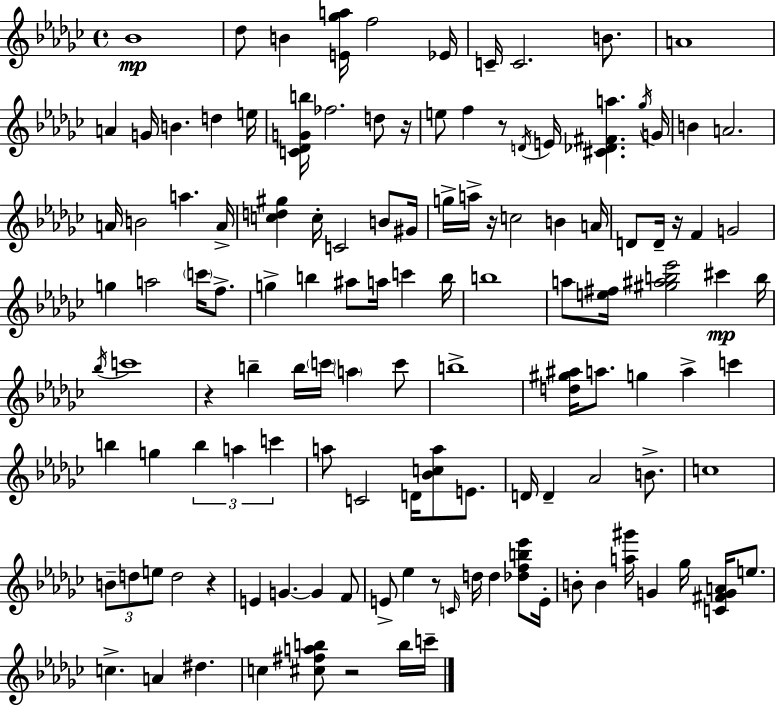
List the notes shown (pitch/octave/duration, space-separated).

Bb4/w Db5/e B4/q [E4,Gb5,A5]/s F5/h Eb4/s C4/s C4/h. B4/e. A4/w A4/q G4/s B4/q. D5/q E5/s [C4,Db4,G4,B5]/s Fb5/h. D5/e R/s E5/e F5/q R/e {D4/s} E4/s [C#4,Db4,F#4,A5]/q. {Gb5/s} G4/s B4/q A4/h. A4/s B4/h A5/q. A4/s [C5,D5,G#5]/q C5/s C4/h B4/e G#4/s G5/s A5/s R/s C5/h B4/q A4/s D4/e D4/s R/s F4/q G4/h G5/q A5/h C6/s F5/e. G5/q B5/q A#5/e A5/s C6/q B5/s B5/w A5/e [E5,F#5]/s [G#5,A#5,B5,Eb6]/h C#6/q B5/s {Bb5/s} C6/w R/q B5/q B5/s C6/s A5/q C6/e B5/w [D5,G#5,A#5]/s A5/e. G5/q A5/q C6/q B5/q G5/q 3(B5/q A5/q C6/q) A5/e C4/h D4/s [Bb4,C5,A5]/e E4/e. D4/s D4/q Ab4/h B4/e. C5/w 3(B4/e D5/e E5/e) D5/h R/q E4/q G4/q. G4/q F4/e E4/e Eb5/q R/e {C4/s} D5/s D5/q [Db5,F5,B5,Eb6]/e E4/s B4/e B4/q [A5,G#6]/s G4/q Gb5/s [C4,F#4,G4,A4]/s E5/e. C5/q. A4/q D#5/q. C5/q [C#5,F#5,A5,B5]/e R/h B5/s C6/s